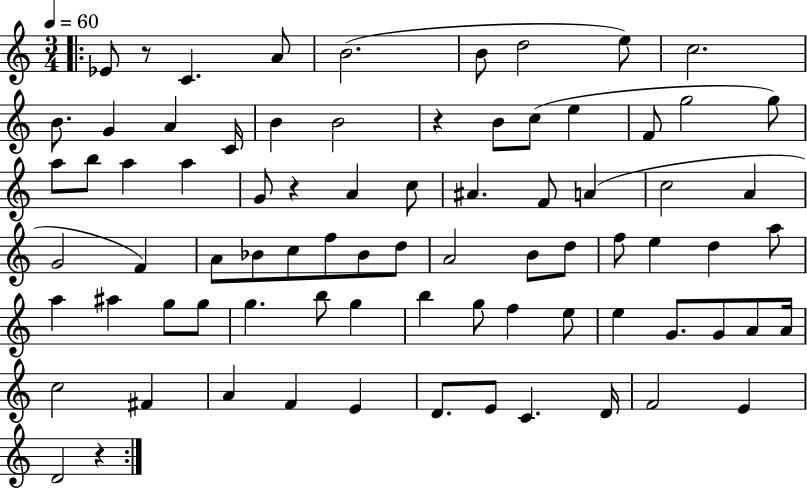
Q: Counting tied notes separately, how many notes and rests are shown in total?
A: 79